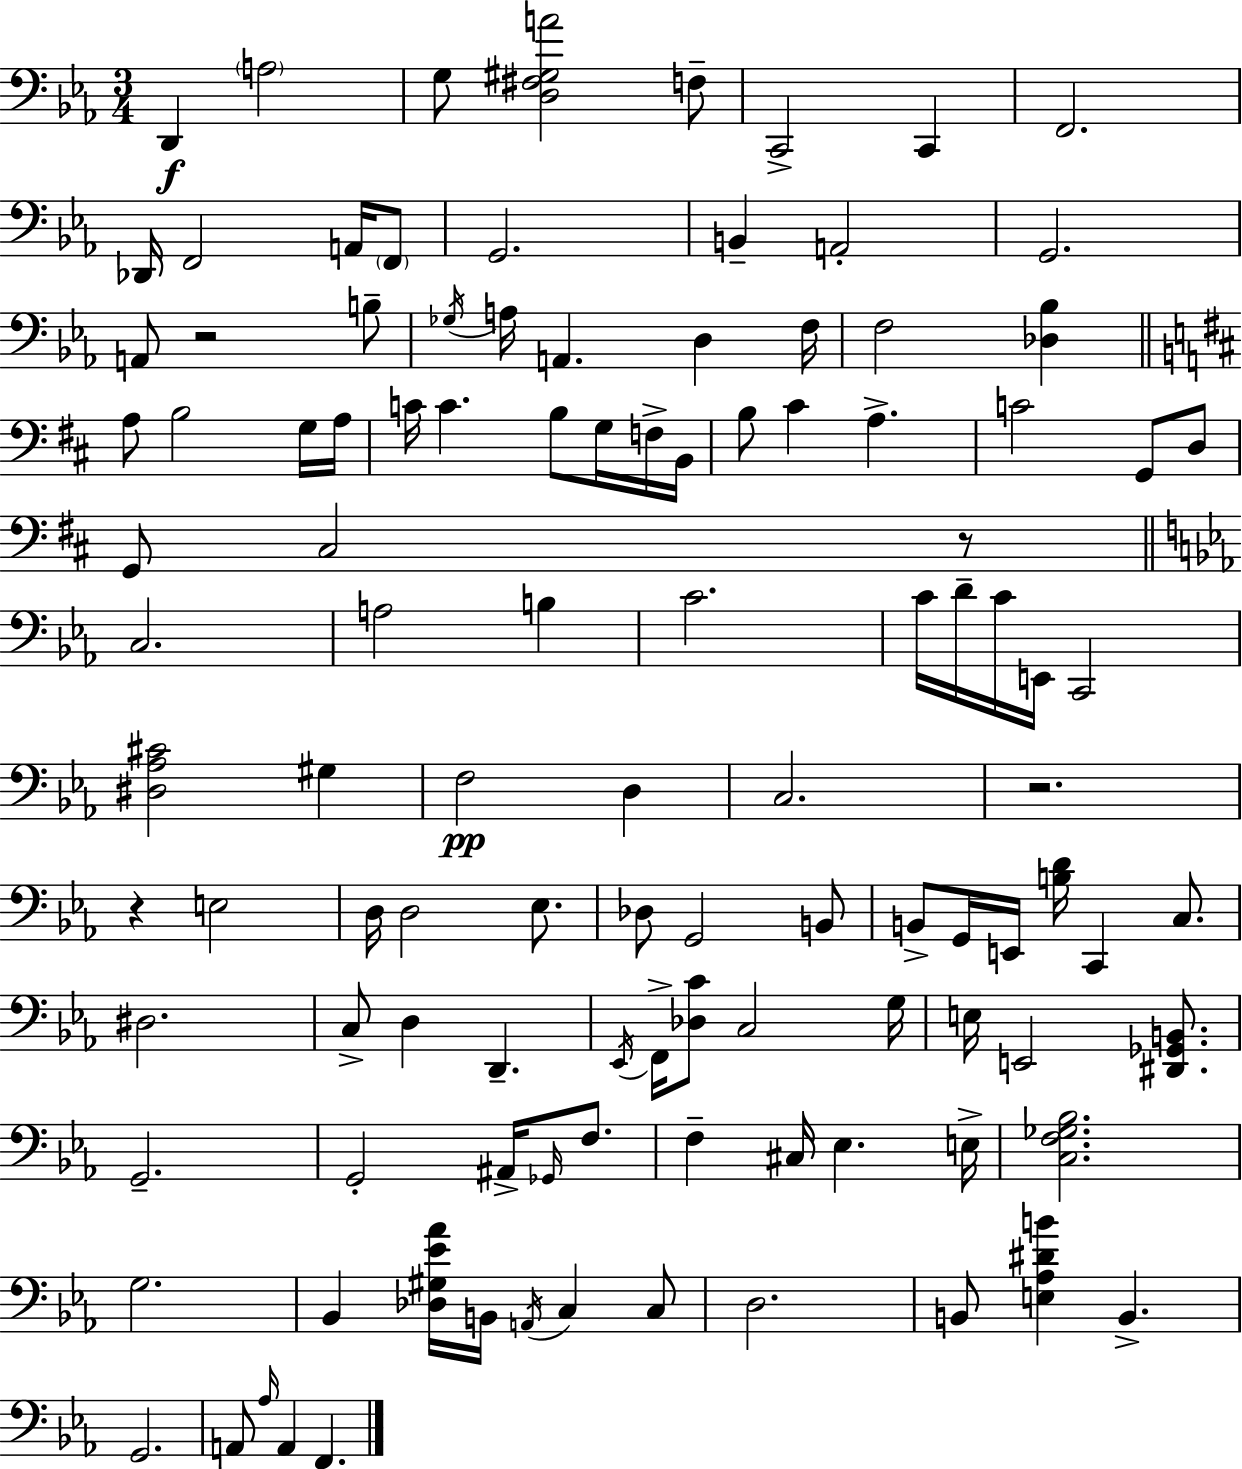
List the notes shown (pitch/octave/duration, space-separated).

D2/q A3/h G3/e [D3,F#3,G#3,A4]/h F3/e C2/h C2/q F2/h. Db2/s F2/h A2/s F2/e G2/h. B2/q A2/h G2/h. A2/e R/h B3/e {Gb3/s} A3/s A2/q. D3/q F3/s F3/h [Db3,Bb3]/q A3/e B3/h G3/s A3/s C4/s C4/q. B3/e G3/s F3/s B2/s B3/e C#4/q A3/q. C4/h G2/e D3/e G2/e C#3/h R/e C3/h. A3/h B3/q C4/h. C4/s D4/s C4/s E2/s C2/h [D#3,Ab3,C#4]/h G#3/q F3/h D3/q C3/h. R/h. R/q E3/h D3/s D3/h Eb3/e. Db3/e G2/h B2/e B2/e G2/s E2/s [B3,D4]/s C2/q C3/e. D#3/h. C3/e D3/q D2/q. {Eb2/s} F2/s [Db3,C4]/e C3/h G3/s E3/s E2/h [D#2,Gb2,B2]/e. G2/h. G2/h A#2/s {Gb2/s} F3/e. F3/q C#3/s Eb3/q. E3/s [C3,F3,Gb3,Bb3]/h. G3/h. Bb2/q [Db3,G#3,Eb4,Ab4]/s B2/s {A2/s} C3/q C3/e D3/h. B2/e [E3,Ab3,D#4,B4]/q B2/q. G2/h. A2/e {Ab3/s} A2/q F2/q.